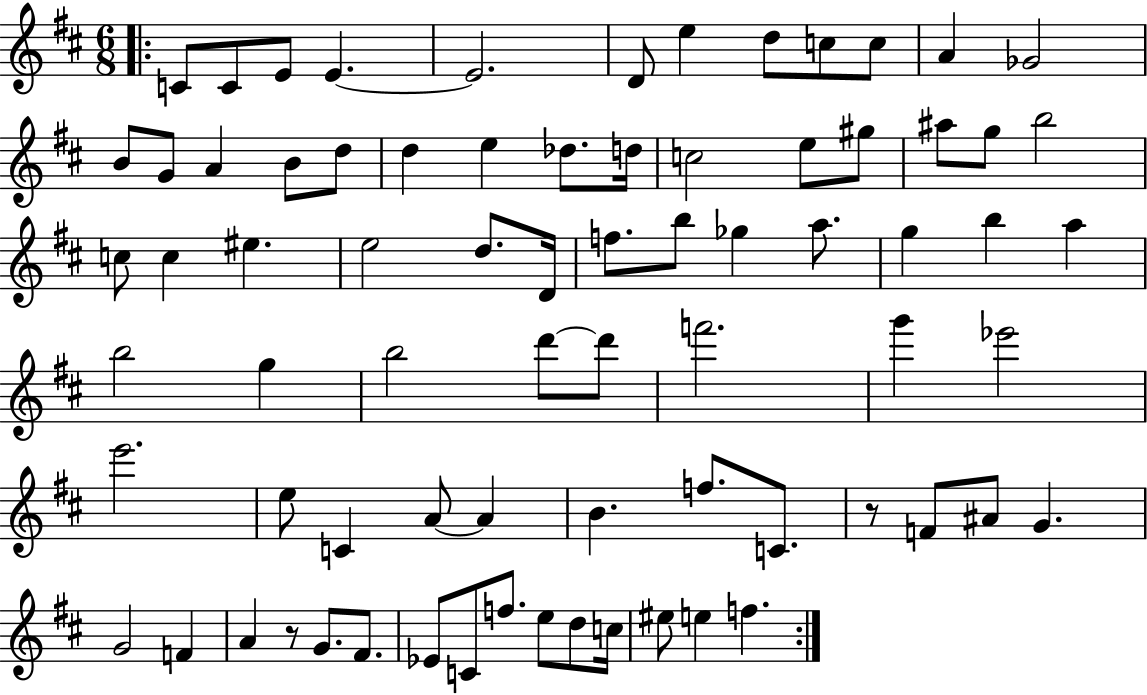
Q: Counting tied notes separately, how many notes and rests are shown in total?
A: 75